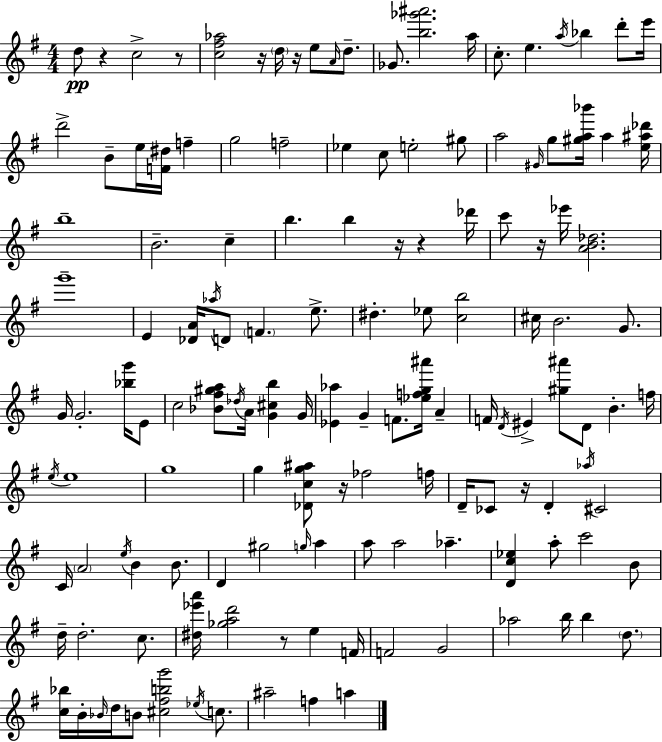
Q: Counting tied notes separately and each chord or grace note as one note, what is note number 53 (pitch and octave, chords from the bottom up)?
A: C#5